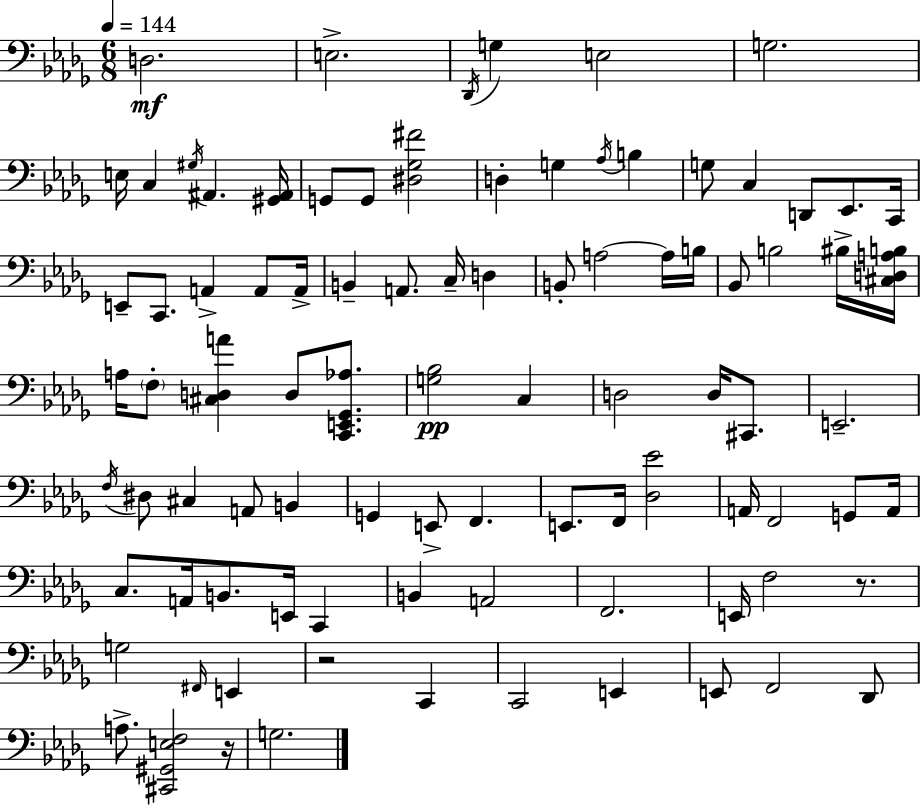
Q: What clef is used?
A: bass